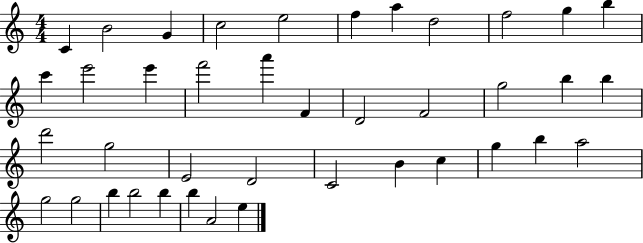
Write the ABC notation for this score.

X:1
T:
M:4/4
L:1/8
K:C
C2 B4 G2 | c4 e4 | f2 a2 d4 | f4 g2 b2 |
c'2 e'4 e'2 | f'4 a'2 F2 | D4 F4 | g4 b2 b2 |
d'4 g4 | E4 D4 | C4 B2 c2 | g2 b2 a4 |
g4 g4 | b2 b4 b2 | b2 A4 e2 |]